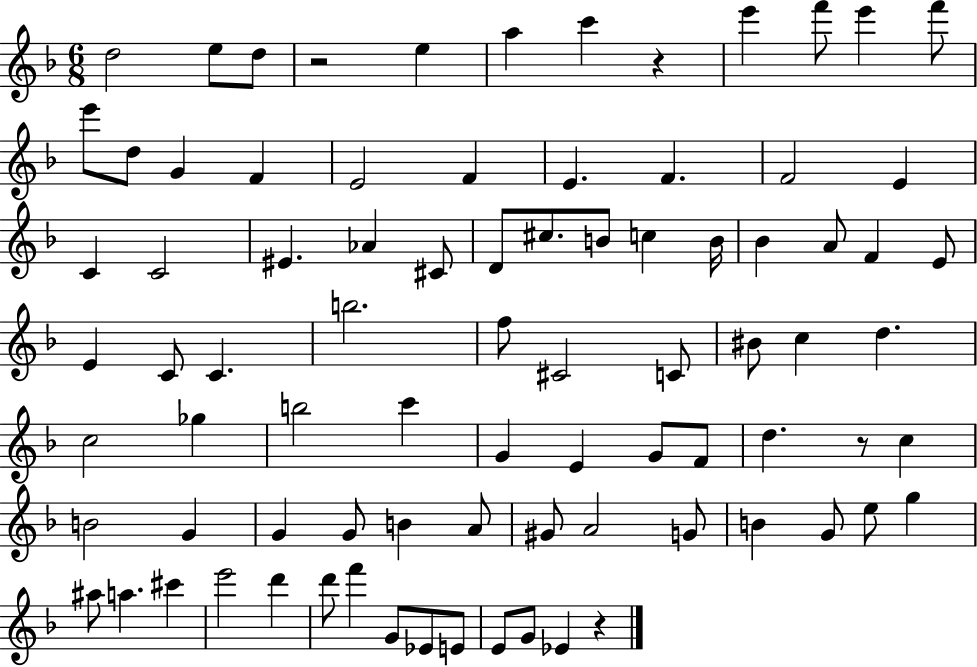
{
  \clef treble
  \numericTimeSignature
  \time 6/8
  \key f \major
  d''2 e''8 d''8 | r2 e''4 | a''4 c'''4 r4 | e'''4 f'''8 e'''4 f'''8 | \break e'''8 d''8 g'4 f'4 | e'2 f'4 | e'4. f'4. | f'2 e'4 | \break c'4 c'2 | eis'4. aes'4 cis'8 | d'8 cis''8. b'8 c''4 b'16 | bes'4 a'8 f'4 e'8 | \break e'4 c'8 c'4. | b''2. | f''8 cis'2 c'8 | bis'8 c''4 d''4. | \break c''2 ges''4 | b''2 c'''4 | g'4 e'4 g'8 f'8 | d''4. r8 c''4 | \break b'2 g'4 | g'4 g'8 b'4 a'8 | gis'8 a'2 g'8 | b'4 g'8 e''8 g''4 | \break ais''8 a''4. cis'''4 | e'''2 d'''4 | d'''8 f'''4 g'8 ees'8 e'8 | e'8 g'8 ees'4 r4 | \break \bar "|."
}